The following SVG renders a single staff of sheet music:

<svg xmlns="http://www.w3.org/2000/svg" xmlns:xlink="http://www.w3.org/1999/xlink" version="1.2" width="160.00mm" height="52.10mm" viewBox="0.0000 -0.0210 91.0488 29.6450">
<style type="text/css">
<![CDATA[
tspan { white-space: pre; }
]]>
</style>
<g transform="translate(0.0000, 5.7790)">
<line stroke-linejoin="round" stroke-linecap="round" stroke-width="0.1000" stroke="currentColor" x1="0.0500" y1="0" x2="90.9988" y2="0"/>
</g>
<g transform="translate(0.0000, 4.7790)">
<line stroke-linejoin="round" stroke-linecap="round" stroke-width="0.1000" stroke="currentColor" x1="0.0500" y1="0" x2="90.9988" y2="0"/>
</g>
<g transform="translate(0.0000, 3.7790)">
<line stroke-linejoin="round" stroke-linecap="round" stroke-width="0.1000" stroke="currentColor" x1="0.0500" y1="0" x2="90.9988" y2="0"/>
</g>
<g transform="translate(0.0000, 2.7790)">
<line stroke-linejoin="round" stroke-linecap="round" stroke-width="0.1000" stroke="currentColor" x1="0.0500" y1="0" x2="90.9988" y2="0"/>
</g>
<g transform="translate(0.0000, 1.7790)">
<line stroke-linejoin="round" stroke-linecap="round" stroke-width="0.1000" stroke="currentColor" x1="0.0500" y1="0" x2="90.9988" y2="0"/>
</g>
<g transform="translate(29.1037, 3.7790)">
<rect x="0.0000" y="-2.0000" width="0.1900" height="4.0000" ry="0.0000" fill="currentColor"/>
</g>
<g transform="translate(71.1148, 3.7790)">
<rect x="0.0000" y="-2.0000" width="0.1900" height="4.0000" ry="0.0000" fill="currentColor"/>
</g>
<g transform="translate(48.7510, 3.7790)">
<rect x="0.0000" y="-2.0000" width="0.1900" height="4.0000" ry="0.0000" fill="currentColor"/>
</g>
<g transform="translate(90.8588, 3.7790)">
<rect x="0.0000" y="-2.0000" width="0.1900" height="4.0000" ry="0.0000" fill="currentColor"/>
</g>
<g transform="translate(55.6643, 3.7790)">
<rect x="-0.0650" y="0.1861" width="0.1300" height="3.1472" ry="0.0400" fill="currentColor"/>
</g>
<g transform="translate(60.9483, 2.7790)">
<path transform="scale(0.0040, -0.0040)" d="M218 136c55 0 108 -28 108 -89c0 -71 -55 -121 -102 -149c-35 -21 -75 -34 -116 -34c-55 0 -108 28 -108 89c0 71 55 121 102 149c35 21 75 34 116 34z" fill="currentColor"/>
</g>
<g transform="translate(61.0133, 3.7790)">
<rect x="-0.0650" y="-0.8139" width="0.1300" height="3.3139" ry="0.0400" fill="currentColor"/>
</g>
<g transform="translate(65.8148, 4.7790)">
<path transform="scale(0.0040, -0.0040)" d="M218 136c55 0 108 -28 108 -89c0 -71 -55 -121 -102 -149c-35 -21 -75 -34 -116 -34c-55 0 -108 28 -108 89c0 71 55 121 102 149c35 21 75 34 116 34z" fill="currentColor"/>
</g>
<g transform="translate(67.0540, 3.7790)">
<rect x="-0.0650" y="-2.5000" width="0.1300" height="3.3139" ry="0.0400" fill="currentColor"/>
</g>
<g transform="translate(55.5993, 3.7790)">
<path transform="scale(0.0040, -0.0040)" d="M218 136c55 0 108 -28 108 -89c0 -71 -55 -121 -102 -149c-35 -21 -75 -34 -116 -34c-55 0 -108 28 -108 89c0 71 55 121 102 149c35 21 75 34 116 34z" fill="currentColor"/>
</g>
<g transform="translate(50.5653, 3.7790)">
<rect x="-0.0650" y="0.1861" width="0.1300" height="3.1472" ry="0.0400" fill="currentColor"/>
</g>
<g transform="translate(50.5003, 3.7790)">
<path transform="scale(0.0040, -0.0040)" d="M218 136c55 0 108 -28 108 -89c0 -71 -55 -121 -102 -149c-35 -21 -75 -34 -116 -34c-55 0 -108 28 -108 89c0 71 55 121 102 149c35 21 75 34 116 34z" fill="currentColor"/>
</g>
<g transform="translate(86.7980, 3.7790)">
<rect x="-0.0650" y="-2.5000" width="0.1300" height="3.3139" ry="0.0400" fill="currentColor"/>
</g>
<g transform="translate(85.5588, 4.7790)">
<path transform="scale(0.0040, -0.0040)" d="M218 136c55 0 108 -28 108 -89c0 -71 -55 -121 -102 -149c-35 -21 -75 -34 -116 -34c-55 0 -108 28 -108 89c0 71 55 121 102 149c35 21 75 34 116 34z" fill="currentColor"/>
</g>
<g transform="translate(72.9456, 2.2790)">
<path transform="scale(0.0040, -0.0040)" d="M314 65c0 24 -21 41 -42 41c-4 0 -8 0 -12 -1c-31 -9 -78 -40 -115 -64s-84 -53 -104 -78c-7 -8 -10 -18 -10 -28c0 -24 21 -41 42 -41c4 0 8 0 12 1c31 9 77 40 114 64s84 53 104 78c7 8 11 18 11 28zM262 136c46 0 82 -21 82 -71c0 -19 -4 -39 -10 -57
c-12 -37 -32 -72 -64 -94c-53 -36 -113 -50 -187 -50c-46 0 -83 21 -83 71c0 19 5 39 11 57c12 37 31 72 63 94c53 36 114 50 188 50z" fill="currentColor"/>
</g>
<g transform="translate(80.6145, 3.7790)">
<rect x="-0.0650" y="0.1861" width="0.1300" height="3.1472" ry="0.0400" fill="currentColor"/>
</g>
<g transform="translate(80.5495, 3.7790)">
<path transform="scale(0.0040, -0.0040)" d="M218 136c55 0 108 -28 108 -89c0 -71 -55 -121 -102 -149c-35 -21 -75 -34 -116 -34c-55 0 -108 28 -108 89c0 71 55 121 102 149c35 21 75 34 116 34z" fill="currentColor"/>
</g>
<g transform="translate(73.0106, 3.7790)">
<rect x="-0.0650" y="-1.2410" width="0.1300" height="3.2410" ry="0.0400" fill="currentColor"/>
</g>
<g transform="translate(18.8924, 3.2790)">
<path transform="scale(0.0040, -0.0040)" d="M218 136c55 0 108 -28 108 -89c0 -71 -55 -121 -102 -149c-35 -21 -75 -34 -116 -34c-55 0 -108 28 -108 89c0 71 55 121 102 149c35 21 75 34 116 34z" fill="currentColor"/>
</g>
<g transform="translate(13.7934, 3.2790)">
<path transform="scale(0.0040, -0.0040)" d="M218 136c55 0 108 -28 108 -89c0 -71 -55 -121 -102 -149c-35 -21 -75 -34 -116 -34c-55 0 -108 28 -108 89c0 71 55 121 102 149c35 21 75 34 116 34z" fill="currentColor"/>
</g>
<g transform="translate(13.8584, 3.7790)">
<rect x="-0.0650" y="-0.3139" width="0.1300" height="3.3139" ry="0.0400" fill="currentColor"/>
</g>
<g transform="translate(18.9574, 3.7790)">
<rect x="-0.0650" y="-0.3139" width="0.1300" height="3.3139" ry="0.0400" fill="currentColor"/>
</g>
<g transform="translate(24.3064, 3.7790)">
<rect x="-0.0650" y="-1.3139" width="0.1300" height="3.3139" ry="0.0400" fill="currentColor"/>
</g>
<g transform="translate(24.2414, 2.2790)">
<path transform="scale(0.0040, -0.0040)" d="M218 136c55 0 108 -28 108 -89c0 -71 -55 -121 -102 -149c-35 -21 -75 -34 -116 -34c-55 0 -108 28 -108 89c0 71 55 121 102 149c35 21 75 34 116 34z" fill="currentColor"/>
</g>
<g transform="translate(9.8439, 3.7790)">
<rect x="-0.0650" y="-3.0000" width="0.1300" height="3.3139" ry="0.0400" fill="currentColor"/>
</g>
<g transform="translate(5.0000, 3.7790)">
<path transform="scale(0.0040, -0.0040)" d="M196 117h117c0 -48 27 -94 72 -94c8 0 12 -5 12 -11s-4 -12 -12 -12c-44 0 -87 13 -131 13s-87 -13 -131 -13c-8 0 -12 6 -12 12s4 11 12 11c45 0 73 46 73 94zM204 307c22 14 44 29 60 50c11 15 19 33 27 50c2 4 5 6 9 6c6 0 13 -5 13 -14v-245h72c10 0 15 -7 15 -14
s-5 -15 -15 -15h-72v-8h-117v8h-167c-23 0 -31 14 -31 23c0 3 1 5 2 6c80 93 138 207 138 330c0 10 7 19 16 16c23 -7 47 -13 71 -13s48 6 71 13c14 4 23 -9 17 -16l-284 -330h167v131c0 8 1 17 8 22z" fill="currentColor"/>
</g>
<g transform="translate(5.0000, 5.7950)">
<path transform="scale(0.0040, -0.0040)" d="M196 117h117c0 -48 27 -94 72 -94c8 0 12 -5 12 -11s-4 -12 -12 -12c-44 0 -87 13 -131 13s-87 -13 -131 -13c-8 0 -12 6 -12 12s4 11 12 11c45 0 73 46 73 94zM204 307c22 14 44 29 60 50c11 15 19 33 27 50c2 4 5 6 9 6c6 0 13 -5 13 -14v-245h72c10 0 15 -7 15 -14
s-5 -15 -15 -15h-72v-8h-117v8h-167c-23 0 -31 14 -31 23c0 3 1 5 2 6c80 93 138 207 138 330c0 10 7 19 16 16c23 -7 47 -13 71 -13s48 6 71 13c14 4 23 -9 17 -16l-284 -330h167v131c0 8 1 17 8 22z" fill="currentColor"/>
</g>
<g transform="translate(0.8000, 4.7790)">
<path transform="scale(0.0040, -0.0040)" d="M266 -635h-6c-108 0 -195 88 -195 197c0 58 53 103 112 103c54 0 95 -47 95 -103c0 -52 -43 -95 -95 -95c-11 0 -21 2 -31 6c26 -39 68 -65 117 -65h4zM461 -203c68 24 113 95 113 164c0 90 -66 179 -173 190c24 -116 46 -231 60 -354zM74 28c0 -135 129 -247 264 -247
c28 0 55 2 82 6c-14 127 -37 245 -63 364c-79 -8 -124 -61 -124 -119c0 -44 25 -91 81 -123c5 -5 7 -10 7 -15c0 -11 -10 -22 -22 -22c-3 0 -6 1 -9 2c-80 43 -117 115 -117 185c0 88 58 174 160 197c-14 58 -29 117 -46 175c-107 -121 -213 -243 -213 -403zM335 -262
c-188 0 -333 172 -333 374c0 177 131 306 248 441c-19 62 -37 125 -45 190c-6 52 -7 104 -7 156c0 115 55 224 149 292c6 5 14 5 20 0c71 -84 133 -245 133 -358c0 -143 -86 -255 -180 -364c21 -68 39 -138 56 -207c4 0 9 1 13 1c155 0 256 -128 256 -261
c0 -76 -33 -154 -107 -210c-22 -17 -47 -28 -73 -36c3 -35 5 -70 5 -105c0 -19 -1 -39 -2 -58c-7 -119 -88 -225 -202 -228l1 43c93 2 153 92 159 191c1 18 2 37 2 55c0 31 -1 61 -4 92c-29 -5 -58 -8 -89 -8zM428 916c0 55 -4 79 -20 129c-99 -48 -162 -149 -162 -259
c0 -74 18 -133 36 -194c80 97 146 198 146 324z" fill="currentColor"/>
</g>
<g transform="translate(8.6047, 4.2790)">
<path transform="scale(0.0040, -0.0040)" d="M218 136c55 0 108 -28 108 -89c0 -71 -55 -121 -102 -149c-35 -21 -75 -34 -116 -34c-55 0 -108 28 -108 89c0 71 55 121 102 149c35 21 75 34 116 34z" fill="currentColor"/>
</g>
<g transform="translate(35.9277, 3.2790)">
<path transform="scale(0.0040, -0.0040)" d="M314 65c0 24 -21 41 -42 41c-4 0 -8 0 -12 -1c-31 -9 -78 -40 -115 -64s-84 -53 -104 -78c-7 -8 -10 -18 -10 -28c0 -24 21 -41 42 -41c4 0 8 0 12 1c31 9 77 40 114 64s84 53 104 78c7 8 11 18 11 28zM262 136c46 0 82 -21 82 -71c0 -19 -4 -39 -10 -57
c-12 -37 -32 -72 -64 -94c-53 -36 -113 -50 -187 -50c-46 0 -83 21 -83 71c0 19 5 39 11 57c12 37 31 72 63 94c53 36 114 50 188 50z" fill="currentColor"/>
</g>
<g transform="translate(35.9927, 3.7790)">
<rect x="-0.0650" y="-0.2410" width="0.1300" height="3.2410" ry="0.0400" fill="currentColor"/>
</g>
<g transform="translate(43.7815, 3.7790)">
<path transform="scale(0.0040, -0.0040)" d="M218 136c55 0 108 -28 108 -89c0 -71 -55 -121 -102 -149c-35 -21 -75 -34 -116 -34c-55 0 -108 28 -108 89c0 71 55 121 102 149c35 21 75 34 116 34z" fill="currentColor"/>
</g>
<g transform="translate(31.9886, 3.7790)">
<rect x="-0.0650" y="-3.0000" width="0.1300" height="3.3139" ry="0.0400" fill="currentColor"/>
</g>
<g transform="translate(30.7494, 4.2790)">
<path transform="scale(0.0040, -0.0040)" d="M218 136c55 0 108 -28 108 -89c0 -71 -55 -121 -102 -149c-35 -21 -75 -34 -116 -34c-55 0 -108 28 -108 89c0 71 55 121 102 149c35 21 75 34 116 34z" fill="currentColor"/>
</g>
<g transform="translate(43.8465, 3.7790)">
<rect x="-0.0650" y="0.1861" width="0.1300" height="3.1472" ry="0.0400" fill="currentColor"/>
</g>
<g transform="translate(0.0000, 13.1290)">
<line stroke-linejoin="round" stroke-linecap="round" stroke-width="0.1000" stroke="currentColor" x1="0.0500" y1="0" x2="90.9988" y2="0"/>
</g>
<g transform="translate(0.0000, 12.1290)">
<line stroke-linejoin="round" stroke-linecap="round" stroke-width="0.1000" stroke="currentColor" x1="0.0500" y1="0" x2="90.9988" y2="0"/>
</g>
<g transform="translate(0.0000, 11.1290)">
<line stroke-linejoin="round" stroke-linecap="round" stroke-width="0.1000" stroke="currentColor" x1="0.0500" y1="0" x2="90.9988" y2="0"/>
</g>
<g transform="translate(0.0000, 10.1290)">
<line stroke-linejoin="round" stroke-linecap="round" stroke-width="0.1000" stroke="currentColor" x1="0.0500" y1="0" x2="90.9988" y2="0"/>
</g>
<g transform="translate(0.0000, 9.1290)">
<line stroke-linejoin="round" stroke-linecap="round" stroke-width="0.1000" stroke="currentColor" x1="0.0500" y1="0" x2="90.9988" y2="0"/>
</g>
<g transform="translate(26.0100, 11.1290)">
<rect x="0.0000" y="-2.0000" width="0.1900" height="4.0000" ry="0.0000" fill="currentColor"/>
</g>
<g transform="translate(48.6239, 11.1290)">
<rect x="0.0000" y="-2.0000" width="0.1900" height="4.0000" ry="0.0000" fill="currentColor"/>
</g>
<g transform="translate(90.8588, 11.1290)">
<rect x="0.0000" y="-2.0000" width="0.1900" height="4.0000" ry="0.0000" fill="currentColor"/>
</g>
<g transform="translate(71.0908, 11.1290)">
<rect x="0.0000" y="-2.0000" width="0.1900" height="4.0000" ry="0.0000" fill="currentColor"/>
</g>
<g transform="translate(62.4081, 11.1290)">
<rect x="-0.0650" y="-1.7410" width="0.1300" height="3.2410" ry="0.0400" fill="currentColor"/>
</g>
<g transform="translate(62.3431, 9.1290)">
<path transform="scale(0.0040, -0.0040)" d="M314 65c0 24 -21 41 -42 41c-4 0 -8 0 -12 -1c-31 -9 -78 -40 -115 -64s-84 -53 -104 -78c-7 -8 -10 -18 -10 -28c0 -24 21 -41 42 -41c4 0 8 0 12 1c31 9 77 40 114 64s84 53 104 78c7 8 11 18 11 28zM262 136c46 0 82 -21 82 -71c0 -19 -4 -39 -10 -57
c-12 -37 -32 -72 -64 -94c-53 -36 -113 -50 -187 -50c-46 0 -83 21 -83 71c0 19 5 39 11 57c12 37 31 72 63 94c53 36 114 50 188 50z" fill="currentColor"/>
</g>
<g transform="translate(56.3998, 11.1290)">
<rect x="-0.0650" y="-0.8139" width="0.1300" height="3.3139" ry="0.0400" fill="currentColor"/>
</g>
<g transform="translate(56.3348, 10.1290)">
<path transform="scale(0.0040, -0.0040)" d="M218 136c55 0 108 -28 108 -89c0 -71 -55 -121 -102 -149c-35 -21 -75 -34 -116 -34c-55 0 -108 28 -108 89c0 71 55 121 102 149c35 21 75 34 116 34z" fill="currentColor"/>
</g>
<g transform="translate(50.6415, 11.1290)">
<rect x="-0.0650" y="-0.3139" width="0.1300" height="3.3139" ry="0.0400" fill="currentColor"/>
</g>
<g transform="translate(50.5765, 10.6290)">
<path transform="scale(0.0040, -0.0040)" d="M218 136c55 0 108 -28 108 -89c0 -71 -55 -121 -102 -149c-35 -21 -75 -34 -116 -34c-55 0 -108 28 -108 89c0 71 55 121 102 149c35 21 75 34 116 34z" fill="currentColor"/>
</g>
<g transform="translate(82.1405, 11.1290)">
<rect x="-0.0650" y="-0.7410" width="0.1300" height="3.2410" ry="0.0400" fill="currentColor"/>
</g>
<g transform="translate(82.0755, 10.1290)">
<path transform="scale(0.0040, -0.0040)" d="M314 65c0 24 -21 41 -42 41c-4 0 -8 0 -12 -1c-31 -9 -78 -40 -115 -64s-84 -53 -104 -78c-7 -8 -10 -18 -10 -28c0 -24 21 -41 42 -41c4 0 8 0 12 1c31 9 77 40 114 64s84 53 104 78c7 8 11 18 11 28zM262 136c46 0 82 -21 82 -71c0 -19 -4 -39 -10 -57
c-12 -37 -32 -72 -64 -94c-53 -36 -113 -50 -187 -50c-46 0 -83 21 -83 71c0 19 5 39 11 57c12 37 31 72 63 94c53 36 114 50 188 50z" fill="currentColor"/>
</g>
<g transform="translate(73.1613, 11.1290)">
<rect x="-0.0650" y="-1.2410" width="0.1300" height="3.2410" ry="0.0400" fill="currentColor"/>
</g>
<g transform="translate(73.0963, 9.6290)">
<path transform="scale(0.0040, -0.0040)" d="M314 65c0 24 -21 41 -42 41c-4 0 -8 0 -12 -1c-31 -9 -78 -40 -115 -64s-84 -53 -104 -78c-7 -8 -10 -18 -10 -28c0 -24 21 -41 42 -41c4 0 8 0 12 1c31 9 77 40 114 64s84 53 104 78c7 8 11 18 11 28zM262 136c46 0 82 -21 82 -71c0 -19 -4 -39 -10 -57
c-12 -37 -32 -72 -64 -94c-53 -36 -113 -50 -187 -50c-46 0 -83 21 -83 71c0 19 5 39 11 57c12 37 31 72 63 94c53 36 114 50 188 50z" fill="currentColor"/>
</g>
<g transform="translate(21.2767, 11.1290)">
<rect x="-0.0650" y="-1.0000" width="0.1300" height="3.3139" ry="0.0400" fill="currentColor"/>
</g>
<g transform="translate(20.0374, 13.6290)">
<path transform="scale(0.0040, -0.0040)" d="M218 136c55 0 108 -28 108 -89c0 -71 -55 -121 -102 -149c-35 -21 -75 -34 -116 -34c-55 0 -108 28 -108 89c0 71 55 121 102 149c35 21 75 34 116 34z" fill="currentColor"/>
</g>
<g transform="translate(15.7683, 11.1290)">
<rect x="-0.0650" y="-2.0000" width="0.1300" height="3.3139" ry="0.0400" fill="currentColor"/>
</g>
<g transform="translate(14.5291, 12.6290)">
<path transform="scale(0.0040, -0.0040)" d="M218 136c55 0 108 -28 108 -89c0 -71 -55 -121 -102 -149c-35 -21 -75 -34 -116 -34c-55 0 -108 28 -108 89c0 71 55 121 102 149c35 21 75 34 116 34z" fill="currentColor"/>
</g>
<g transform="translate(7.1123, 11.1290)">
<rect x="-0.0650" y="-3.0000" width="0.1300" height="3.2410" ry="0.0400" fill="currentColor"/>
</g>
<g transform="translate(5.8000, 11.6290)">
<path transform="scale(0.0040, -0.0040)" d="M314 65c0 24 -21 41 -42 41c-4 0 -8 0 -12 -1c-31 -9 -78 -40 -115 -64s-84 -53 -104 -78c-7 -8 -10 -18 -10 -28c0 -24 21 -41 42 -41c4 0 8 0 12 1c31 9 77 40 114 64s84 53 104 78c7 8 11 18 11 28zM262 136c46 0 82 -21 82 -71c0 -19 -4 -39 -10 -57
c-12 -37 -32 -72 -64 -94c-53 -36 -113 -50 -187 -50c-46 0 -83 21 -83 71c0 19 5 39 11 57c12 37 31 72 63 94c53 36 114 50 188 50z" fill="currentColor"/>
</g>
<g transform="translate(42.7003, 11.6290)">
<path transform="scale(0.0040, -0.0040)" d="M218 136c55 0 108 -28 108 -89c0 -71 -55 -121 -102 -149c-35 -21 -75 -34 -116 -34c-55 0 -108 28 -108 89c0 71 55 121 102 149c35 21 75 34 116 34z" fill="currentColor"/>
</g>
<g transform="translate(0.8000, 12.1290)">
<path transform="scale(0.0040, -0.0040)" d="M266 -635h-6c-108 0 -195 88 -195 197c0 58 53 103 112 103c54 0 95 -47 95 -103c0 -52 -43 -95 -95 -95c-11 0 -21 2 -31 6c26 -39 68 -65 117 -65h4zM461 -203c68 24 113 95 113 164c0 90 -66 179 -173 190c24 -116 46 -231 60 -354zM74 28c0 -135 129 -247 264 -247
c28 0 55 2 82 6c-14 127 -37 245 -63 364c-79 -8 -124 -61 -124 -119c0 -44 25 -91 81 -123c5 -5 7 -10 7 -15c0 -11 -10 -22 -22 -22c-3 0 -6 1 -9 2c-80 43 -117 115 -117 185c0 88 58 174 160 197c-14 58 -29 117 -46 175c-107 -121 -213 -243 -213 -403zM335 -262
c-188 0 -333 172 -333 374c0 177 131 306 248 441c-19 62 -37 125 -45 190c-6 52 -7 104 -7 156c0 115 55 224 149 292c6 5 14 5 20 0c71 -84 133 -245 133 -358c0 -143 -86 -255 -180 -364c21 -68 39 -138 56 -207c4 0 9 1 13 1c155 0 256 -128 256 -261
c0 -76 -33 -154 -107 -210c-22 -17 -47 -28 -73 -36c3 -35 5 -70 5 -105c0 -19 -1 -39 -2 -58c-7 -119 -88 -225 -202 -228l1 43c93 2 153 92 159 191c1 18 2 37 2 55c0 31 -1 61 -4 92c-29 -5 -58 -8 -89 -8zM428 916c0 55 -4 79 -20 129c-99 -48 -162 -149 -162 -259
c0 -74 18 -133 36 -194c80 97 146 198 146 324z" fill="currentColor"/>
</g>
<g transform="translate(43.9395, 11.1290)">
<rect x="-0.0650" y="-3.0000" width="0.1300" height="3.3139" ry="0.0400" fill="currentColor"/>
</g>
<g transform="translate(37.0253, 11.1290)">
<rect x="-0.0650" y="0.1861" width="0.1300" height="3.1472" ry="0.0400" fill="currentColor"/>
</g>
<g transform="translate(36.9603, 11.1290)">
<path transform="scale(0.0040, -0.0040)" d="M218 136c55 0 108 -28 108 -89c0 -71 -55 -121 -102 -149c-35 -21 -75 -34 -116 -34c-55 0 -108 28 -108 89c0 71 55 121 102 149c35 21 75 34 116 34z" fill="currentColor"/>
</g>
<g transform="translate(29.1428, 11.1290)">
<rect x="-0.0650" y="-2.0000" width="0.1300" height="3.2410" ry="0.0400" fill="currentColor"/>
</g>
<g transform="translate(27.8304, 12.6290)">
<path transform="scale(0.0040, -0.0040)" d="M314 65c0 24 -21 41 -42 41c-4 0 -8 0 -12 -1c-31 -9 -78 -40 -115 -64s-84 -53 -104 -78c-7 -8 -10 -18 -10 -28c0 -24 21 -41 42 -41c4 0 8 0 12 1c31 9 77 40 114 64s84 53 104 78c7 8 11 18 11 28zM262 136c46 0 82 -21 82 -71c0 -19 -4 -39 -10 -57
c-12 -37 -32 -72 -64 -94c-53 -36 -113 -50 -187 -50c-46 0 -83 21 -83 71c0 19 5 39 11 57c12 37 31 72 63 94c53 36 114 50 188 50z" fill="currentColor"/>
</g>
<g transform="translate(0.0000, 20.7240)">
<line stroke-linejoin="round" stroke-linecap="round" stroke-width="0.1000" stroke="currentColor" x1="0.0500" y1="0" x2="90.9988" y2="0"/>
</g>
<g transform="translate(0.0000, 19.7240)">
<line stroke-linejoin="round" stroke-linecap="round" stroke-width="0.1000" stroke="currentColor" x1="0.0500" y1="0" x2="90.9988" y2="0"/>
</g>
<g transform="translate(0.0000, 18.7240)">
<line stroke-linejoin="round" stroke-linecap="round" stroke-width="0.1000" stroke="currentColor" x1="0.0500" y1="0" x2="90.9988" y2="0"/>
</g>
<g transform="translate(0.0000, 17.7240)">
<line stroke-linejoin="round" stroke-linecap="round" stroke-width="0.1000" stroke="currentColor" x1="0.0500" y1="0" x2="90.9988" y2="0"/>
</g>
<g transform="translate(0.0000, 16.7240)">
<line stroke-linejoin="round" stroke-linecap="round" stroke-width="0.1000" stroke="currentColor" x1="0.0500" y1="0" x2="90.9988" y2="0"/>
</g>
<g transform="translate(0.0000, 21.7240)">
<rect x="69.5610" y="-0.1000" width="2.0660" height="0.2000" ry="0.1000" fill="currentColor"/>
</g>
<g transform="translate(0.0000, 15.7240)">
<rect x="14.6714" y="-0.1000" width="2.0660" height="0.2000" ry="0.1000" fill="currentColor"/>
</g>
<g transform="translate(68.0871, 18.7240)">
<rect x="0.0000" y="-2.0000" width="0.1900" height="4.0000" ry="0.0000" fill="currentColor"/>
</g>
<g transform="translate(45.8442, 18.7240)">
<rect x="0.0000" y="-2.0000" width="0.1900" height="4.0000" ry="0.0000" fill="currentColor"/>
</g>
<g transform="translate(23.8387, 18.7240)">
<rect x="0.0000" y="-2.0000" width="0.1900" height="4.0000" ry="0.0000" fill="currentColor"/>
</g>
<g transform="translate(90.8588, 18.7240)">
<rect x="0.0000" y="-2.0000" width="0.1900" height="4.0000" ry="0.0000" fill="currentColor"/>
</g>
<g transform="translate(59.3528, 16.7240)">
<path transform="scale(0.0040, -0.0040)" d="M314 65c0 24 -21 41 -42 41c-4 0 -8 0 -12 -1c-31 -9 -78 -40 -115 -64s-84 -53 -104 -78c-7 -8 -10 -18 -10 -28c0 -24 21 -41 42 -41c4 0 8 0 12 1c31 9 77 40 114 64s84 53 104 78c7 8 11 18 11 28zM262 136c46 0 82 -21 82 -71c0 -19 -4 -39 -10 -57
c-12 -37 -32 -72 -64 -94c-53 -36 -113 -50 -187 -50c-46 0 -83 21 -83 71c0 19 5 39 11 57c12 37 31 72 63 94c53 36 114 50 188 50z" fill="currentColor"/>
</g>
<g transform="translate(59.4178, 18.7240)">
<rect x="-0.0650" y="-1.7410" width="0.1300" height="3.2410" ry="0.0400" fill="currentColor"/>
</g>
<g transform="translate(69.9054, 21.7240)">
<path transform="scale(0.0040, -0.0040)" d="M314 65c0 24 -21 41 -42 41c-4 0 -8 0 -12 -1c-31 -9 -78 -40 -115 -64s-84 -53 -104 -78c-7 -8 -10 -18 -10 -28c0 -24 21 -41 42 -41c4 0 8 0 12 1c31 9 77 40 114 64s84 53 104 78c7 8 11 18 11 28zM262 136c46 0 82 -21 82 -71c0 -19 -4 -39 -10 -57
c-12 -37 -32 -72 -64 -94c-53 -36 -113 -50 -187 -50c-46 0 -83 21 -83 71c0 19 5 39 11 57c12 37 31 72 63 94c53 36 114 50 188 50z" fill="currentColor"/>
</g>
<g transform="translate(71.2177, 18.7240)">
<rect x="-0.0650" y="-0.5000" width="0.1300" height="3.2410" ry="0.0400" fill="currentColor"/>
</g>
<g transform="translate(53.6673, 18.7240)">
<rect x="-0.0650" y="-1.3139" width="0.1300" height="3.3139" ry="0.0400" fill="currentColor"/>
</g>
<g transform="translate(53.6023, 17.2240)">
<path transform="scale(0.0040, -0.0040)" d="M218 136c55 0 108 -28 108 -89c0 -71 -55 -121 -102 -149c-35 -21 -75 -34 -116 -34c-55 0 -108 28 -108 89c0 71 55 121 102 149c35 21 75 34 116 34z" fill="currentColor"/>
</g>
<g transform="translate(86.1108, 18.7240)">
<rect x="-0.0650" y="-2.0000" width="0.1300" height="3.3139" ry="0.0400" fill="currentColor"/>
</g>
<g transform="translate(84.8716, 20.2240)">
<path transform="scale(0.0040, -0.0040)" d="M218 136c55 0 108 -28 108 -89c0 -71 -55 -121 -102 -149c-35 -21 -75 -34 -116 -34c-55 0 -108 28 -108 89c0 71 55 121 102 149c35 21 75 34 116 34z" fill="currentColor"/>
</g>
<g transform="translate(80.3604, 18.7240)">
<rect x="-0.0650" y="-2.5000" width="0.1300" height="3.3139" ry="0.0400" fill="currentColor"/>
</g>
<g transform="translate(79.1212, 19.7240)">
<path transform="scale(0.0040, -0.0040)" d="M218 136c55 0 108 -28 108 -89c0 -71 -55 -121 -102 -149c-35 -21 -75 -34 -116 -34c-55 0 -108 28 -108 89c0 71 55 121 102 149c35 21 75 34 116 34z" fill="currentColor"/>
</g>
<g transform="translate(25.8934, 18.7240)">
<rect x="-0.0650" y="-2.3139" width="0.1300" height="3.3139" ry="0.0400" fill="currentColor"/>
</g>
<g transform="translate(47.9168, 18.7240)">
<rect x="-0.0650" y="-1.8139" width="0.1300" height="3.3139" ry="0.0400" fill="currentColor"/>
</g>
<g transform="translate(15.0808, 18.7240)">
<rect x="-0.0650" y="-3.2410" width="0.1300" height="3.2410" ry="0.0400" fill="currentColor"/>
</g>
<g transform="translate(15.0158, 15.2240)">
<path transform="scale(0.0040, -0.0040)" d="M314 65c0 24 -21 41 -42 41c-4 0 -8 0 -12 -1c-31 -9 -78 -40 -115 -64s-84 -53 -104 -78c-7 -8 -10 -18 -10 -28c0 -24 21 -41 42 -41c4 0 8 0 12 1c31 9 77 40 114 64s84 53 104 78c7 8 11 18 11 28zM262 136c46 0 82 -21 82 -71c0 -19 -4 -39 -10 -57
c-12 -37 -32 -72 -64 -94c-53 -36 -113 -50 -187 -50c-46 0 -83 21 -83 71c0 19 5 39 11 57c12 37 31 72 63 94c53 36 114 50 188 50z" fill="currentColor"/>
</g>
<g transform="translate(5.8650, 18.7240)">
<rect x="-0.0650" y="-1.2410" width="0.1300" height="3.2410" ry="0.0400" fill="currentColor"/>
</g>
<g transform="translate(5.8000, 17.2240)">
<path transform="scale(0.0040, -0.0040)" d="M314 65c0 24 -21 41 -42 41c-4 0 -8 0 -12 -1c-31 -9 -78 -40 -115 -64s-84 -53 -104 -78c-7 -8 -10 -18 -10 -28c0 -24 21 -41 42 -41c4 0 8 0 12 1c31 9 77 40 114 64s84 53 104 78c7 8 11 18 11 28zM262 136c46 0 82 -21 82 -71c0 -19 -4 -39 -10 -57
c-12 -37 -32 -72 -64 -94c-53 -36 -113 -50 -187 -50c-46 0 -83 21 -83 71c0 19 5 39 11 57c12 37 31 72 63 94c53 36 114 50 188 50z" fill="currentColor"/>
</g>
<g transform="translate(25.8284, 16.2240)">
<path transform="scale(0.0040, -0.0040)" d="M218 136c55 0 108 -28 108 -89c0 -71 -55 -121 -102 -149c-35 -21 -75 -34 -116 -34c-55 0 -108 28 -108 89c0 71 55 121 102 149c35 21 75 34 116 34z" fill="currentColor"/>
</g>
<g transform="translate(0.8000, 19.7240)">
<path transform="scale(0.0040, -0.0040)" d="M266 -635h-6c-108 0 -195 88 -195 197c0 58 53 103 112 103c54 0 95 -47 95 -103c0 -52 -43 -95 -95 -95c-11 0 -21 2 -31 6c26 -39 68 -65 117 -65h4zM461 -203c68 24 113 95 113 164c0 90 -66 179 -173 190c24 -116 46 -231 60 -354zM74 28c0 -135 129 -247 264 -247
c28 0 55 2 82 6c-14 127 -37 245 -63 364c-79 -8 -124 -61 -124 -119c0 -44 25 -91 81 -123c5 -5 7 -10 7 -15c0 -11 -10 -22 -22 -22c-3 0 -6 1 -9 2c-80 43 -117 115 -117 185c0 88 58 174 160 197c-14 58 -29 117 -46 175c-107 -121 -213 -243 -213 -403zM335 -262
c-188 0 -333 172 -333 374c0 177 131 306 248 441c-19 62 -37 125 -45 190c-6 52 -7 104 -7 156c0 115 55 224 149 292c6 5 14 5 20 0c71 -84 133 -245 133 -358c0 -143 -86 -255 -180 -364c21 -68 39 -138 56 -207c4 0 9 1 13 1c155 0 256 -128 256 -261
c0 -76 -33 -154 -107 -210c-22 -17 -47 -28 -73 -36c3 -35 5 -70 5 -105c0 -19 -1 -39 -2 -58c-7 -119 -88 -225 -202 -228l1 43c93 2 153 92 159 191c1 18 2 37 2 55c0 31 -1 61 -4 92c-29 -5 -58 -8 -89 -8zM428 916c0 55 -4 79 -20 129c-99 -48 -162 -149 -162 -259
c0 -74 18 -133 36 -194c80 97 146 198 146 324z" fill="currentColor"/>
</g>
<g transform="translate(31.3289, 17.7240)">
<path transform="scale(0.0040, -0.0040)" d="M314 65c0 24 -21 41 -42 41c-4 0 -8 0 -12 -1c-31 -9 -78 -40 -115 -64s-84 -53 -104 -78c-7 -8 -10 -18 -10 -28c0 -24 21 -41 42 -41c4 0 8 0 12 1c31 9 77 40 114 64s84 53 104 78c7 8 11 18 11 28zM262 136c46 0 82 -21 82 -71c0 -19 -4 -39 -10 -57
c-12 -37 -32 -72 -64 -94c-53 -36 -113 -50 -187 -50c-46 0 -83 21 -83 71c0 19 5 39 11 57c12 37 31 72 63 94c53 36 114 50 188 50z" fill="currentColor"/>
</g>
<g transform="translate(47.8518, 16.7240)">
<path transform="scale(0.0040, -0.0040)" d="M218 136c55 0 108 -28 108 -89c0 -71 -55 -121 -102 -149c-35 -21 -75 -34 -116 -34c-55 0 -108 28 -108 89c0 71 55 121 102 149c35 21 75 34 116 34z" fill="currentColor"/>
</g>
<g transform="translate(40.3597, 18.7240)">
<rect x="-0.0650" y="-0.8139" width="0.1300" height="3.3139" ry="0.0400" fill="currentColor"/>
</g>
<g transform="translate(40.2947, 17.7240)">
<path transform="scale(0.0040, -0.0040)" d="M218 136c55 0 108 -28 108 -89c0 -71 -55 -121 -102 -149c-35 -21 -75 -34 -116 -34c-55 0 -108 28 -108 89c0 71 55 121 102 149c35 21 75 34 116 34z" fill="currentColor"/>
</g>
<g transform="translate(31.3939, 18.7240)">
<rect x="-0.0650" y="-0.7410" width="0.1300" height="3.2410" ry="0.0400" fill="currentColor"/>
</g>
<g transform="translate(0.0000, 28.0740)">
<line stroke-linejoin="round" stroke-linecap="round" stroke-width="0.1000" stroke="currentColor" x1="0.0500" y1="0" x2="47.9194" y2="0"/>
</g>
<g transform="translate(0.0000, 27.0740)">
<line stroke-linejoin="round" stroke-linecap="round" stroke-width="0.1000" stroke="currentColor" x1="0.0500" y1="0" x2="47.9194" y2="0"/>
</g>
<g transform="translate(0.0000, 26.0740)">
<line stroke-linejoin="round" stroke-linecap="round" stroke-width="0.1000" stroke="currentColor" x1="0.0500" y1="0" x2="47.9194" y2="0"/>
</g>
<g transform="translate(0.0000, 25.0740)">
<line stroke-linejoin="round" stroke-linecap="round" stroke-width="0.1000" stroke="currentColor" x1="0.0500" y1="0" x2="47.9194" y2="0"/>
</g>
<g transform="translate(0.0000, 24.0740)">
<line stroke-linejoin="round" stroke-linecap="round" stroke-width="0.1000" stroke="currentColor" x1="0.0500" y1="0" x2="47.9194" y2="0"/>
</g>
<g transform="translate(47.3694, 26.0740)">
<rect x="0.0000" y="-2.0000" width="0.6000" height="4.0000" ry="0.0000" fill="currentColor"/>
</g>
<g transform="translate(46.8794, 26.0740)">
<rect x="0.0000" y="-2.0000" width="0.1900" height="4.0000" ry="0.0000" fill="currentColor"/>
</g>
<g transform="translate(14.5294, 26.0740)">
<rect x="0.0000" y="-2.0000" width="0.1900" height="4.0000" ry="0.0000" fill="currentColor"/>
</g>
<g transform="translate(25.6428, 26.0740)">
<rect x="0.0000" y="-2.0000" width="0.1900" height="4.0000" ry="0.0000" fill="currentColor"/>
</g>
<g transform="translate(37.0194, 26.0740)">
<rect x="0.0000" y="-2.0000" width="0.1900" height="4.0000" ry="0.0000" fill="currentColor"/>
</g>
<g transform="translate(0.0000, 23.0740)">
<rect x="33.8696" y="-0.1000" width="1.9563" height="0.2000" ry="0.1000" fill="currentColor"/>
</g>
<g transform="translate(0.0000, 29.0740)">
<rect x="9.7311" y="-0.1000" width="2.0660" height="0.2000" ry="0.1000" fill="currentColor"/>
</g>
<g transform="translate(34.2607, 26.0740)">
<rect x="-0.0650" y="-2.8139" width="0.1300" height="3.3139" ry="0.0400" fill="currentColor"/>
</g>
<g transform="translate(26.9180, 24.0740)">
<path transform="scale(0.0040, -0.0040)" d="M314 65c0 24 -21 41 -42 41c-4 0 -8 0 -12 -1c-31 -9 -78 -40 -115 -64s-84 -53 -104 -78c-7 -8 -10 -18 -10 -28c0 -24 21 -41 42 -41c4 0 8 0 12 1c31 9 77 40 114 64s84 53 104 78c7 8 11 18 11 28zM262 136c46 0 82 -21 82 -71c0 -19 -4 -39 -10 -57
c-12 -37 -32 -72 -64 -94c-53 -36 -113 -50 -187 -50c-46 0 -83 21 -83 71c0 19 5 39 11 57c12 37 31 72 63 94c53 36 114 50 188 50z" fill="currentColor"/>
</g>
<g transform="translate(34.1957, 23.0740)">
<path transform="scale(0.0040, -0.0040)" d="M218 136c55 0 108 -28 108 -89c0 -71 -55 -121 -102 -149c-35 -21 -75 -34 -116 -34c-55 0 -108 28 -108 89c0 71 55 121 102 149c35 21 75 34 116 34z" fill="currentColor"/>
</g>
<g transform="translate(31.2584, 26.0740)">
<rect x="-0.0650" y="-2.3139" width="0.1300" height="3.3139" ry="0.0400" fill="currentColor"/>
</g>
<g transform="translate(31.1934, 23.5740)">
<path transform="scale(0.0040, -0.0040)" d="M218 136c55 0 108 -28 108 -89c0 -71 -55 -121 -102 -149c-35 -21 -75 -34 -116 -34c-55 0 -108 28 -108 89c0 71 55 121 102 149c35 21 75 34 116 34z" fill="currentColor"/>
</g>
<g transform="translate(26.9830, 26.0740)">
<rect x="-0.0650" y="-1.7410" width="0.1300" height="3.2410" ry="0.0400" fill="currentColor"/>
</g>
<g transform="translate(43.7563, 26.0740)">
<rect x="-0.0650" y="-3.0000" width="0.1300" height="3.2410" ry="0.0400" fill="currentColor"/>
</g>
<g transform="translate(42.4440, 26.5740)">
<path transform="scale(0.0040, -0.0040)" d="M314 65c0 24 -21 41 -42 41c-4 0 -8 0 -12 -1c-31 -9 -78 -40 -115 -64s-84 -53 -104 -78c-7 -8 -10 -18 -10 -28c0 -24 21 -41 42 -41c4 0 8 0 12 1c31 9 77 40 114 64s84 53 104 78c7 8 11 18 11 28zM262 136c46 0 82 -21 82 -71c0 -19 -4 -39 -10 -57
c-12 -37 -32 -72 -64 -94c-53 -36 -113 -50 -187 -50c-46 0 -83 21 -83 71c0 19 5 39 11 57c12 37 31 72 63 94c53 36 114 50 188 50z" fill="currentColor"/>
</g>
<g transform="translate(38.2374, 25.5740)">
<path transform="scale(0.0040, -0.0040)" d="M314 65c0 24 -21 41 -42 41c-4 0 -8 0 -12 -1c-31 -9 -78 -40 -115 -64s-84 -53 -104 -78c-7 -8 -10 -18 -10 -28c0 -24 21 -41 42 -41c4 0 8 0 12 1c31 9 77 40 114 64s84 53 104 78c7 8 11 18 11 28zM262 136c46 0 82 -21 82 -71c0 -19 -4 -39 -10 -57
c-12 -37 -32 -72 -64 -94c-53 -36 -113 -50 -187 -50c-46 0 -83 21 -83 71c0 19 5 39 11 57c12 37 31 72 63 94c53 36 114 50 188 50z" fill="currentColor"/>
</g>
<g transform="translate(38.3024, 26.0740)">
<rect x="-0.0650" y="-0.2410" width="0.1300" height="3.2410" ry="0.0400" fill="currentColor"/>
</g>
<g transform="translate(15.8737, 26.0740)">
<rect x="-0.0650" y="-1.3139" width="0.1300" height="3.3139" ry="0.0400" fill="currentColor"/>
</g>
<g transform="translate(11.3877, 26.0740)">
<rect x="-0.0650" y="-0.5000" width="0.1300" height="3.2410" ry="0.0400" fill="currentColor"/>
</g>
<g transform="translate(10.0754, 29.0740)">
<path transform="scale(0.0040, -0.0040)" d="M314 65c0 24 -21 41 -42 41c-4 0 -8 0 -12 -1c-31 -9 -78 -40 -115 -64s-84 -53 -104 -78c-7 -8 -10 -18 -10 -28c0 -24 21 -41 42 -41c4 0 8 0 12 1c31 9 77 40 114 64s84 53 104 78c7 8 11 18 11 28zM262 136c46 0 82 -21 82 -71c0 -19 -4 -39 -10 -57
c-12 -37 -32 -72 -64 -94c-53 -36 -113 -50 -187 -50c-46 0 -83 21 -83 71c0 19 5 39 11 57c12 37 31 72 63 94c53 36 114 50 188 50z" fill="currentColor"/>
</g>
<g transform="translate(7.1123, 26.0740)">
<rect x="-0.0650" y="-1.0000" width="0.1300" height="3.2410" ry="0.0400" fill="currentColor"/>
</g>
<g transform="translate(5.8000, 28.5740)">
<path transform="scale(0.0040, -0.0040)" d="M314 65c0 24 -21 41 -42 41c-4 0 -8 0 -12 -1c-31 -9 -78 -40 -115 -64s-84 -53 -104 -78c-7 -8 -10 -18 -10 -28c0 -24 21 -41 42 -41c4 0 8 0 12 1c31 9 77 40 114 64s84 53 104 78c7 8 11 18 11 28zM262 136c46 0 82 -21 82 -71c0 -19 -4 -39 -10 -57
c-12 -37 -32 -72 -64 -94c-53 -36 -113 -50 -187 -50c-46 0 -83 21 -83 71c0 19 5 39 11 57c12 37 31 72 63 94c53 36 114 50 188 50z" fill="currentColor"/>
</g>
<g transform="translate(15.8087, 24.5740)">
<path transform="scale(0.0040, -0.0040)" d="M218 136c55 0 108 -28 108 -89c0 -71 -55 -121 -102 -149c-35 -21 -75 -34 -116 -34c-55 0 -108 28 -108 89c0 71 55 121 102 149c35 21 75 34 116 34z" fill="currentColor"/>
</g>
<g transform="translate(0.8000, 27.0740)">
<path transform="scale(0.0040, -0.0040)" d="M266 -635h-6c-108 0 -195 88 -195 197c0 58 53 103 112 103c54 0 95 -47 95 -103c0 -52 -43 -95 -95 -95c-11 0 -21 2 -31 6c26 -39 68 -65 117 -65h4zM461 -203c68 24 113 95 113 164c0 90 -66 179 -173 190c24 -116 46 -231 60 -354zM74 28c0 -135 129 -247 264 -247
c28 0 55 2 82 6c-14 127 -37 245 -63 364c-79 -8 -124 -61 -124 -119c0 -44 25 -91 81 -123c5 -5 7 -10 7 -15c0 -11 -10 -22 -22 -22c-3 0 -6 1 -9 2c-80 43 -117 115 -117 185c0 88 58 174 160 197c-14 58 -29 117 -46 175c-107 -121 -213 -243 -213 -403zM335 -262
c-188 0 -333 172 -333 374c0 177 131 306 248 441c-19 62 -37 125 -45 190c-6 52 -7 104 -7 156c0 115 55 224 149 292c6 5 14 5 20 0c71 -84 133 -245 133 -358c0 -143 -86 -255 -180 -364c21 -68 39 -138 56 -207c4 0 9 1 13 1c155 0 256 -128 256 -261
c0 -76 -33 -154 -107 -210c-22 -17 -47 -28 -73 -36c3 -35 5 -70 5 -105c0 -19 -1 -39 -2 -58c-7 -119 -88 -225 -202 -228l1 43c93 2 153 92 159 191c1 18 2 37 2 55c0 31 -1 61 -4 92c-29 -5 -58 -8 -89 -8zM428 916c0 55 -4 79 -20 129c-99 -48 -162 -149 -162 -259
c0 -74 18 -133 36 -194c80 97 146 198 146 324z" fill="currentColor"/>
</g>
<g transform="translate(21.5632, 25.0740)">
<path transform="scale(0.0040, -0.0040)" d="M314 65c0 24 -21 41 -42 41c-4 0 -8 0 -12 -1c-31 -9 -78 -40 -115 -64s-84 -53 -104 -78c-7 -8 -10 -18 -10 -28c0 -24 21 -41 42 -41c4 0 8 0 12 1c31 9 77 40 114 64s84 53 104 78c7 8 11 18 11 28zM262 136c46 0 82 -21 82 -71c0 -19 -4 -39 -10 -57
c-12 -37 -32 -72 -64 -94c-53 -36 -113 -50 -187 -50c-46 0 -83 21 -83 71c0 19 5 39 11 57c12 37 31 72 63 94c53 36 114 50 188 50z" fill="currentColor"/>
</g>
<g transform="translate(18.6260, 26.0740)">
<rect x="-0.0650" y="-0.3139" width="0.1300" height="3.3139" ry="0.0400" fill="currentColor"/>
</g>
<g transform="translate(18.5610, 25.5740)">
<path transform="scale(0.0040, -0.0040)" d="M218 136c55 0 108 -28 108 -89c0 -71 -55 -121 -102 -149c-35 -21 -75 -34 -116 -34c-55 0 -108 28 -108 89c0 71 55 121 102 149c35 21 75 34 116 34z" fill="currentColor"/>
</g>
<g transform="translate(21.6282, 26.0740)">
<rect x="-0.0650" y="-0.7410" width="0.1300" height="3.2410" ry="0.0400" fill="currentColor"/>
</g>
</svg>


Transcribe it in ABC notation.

X:1
T:
M:4/4
L:1/8
K:C
A2 c2 c2 e2 | A2 c4 B2 | B2 B2 d2 G2 | e4 B2 G2 |
A4 F2 D2 | F4 B2 A2 | c2 d2 f4 | e4 d4 |
e4 b4 | g2 d4 d2 | f2 e2 f4 | C4 G2 F2 |
D4 C4 | e2 c2 d4 | f4 g2 a2 | c4 A4 |]